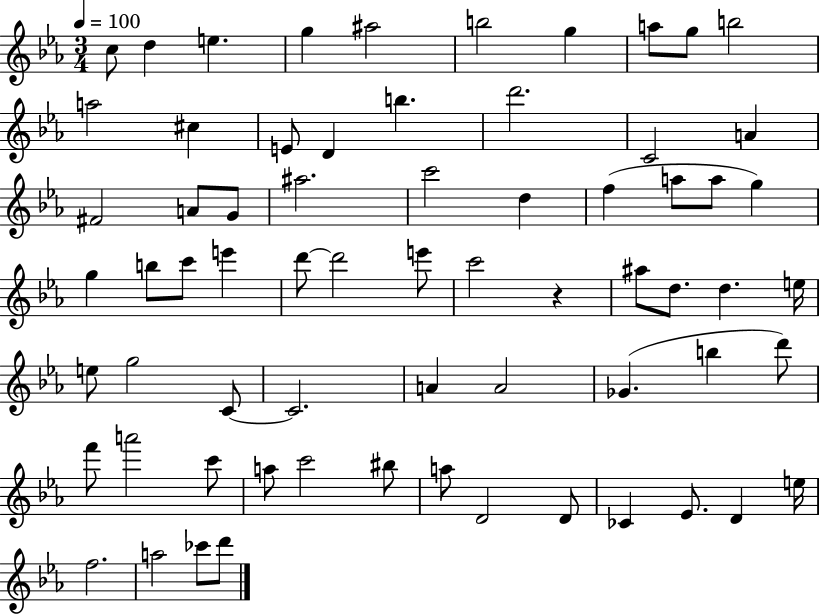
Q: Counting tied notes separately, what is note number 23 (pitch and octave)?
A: C6